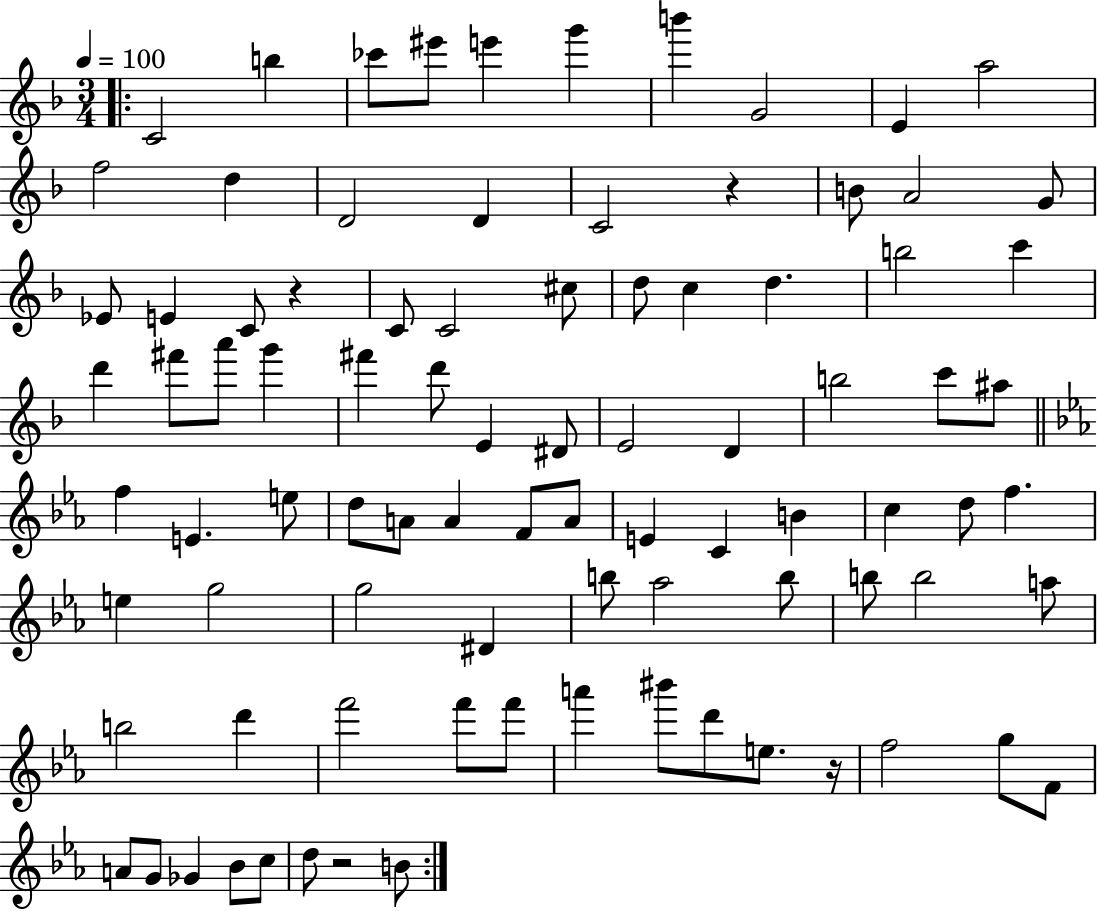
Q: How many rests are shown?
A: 4